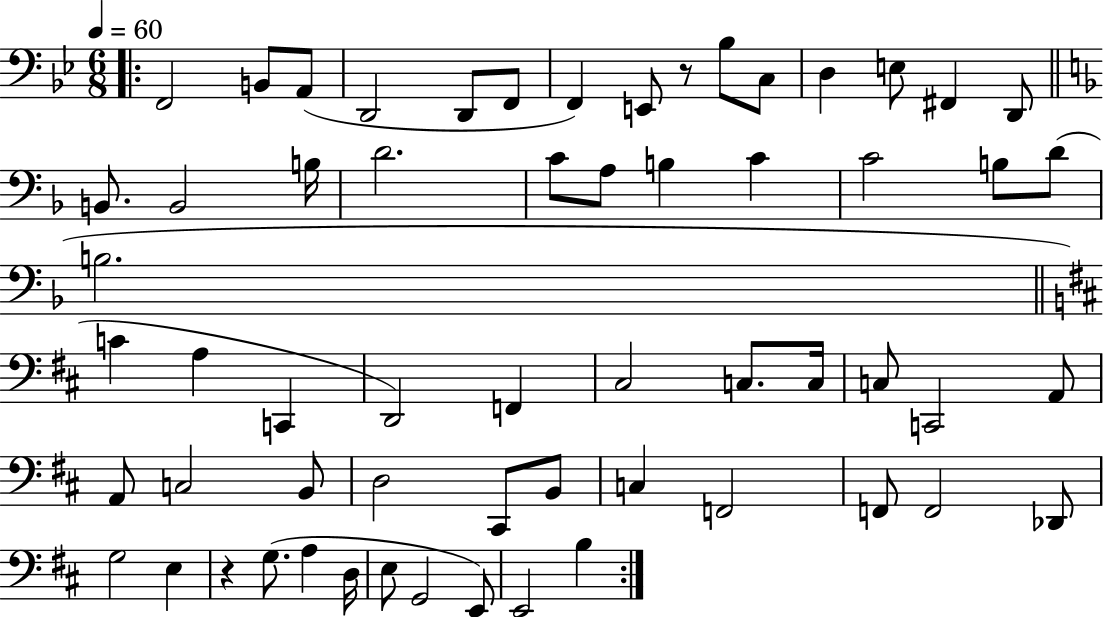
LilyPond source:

{
  \clef bass
  \numericTimeSignature
  \time 6/8
  \key bes \major
  \tempo 4 = 60
  \repeat volta 2 { \bar ".|:" f,2 b,8 a,8( | d,2 d,8 f,8 | f,4) e,8 r8 bes8 c8 | d4 e8 fis,4 d,8 | \break \bar "||" \break \key f \major b,8. b,2 b16 | d'2. | c'8 a8 b4 c'4 | c'2 b8 d'8( | \break b2. | \bar "||" \break \key d \major c'4 a4 c,4 | d,2) f,4 | cis2 c8. c16 | c8 c,2 a,8 | \break a,8 c2 b,8 | d2 cis,8 b,8 | c4 f,2 | f,8 f,2 des,8 | \break g2 e4 | r4 g8.( a4 d16 | e8 g,2 e,8) | e,2 b4 | \break }
}